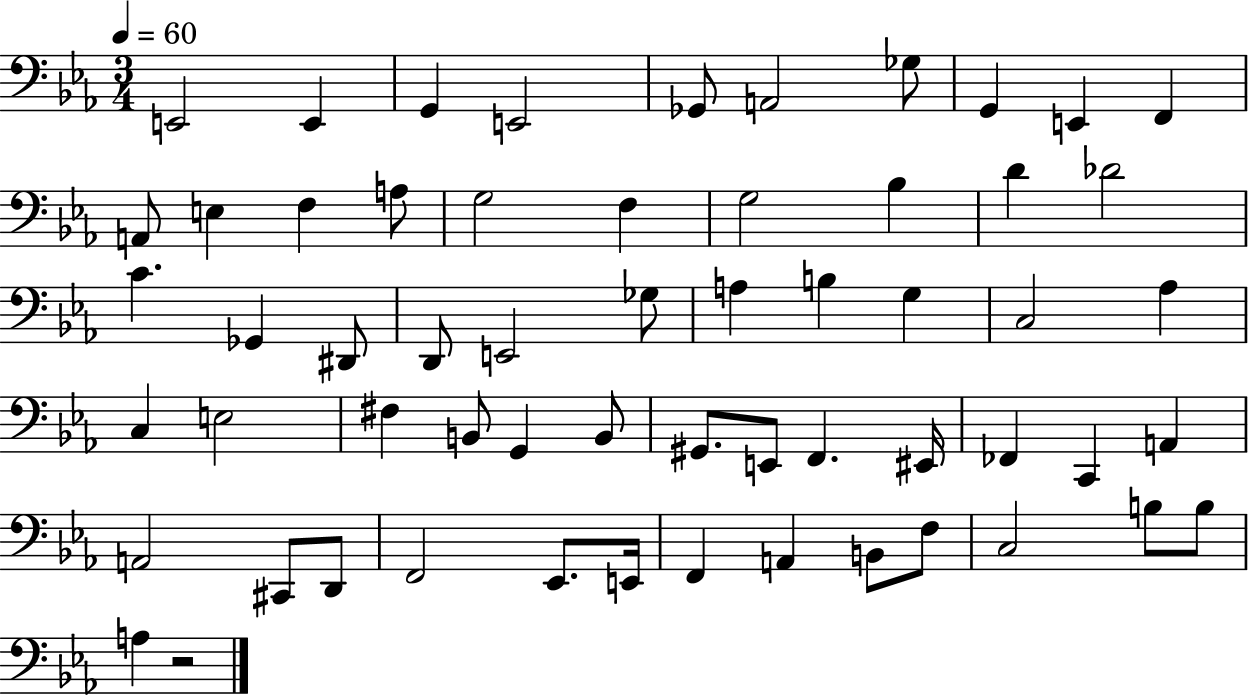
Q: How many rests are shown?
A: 1